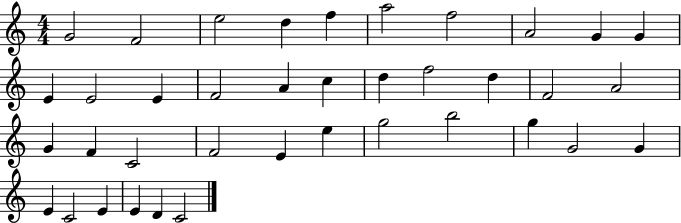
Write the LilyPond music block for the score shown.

{
  \clef treble
  \numericTimeSignature
  \time 4/4
  \key c \major
  g'2 f'2 | e''2 d''4 f''4 | a''2 f''2 | a'2 g'4 g'4 | \break e'4 e'2 e'4 | f'2 a'4 c''4 | d''4 f''2 d''4 | f'2 a'2 | \break g'4 f'4 c'2 | f'2 e'4 e''4 | g''2 b''2 | g''4 g'2 g'4 | \break e'4 c'2 e'4 | e'4 d'4 c'2 | \bar "|."
}